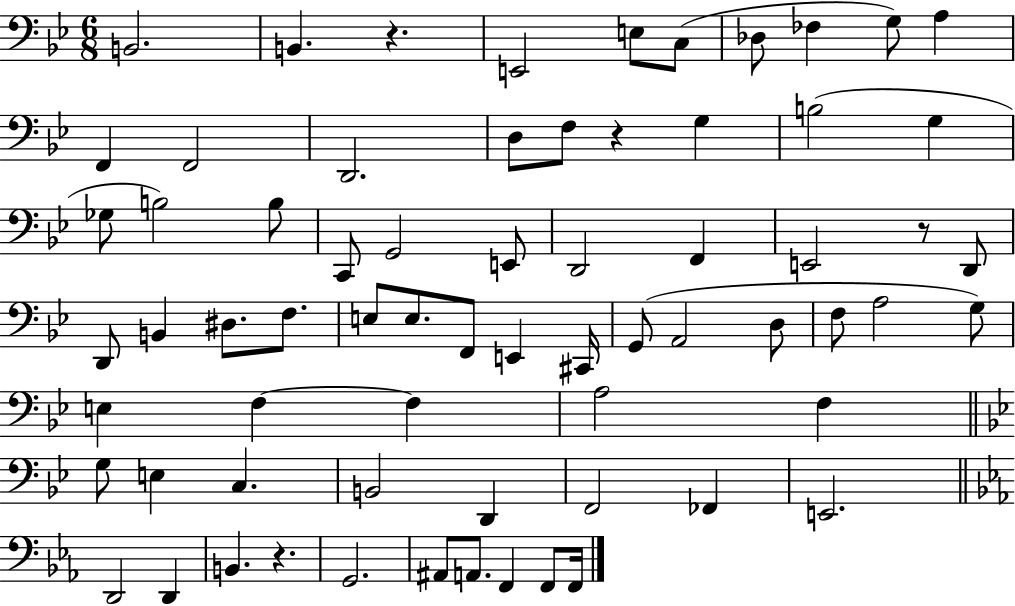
B2/h. B2/q. R/q. E2/h E3/e C3/e Db3/e Fb3/q G3/e A3/q F2/q F2/h D2/h. D3/e F3/e R/q G3/q B3/h G3/q Gb3/e B3/h B3/e C2/e G2/h E2/e D2/h F2/q E2/h R/e D2/e D2/e B2/q D#3/e. F3/e. E3/e E3/e. F2/e E2/q C#2/s G2/e A2/h D3/e F3/e A3/h G3/e E3/q F3/q F3/q A3/h F3/q G3/e E3/q C3/q. B2/h D2/q F2/h Fb2/q E2/h. D2/h D2/q B2/q. R/q. G2/h. A#2/e A2/e. F2/q F2/e F2/s